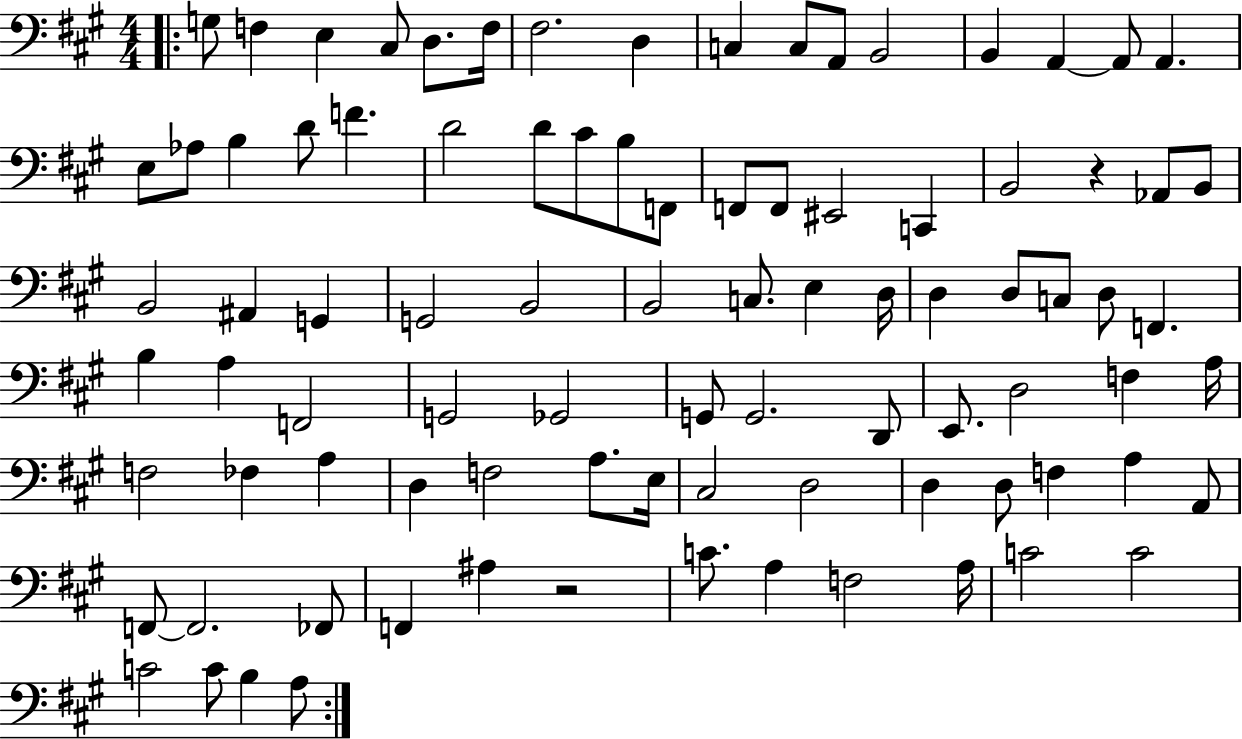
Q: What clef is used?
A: bass